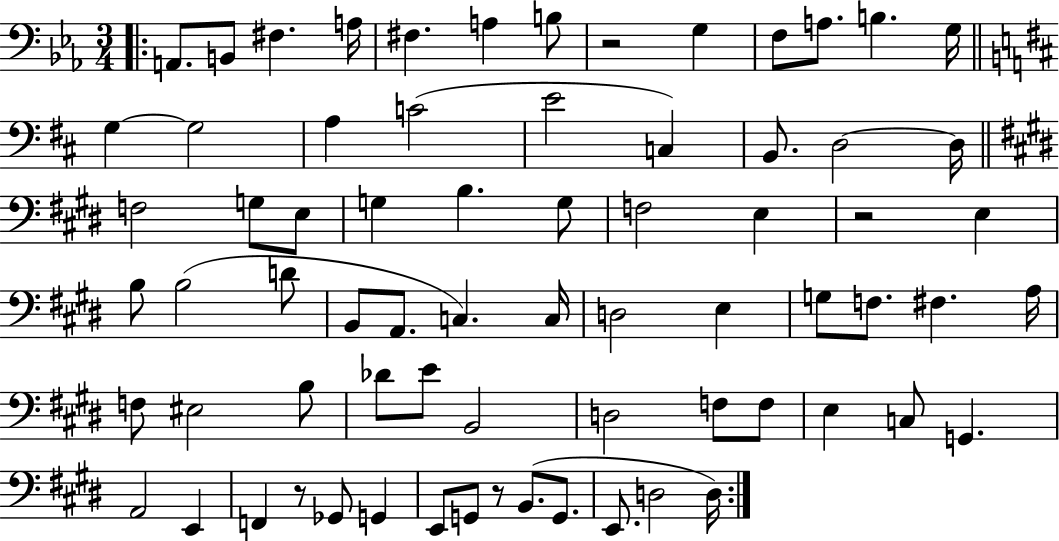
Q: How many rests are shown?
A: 4